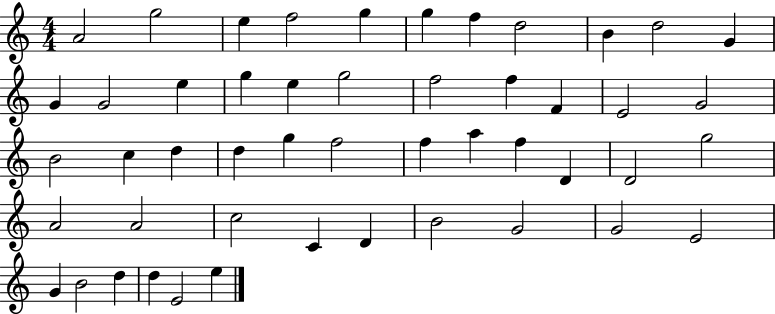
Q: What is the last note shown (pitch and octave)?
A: E5